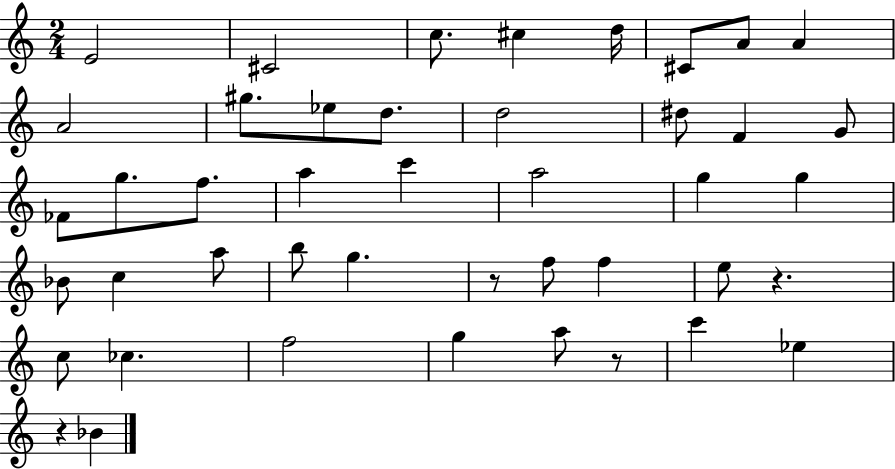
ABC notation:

X:1
T:
M:2/4
L:1/8
K:C
E4 | ^C4 | c3/2 ^c2 d/2 | ^C A A2 |
A4 | ^g3/2 _e d3/2 | d4 | ^d F2 G |
_F g3/2 =f3/2 | a2 c'2 | a4 | g2 g2 |
_B c2 a | b g3 | z f f2 | e z3 |
c _c3 | f4 | g2 a z | c'2 _e2 |
z2 _B2 |]